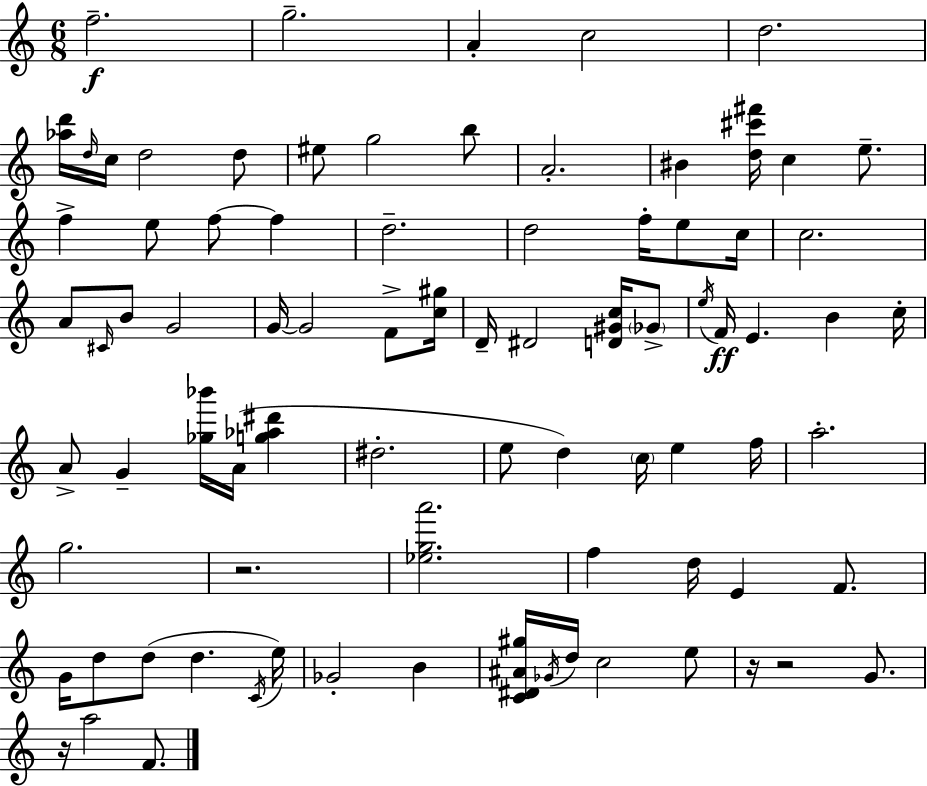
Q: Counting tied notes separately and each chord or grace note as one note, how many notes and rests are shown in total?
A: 83